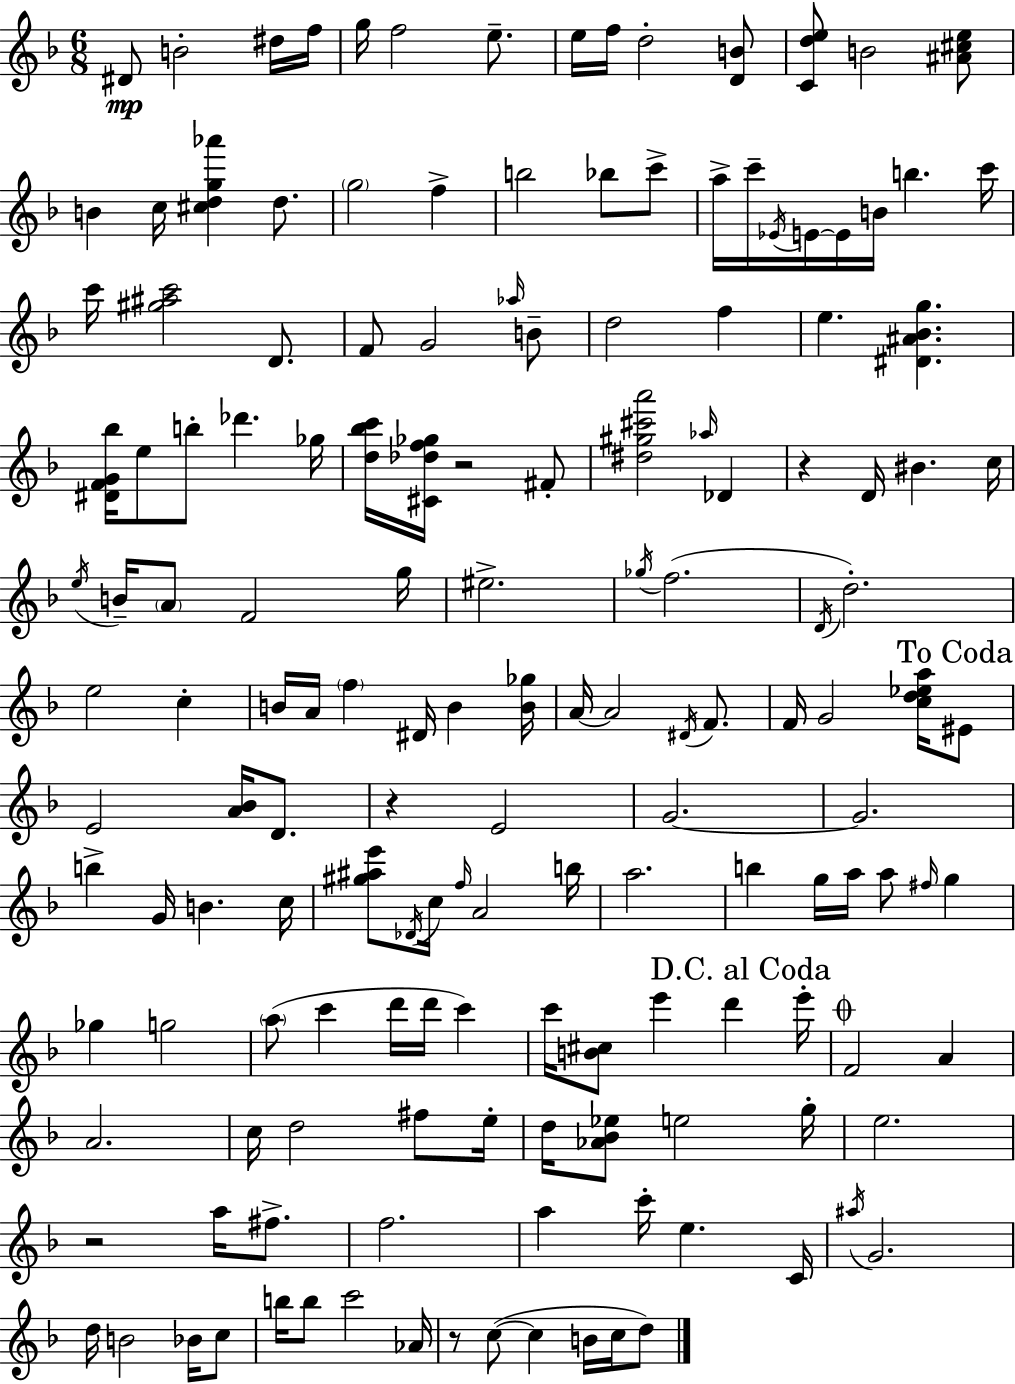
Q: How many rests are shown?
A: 5